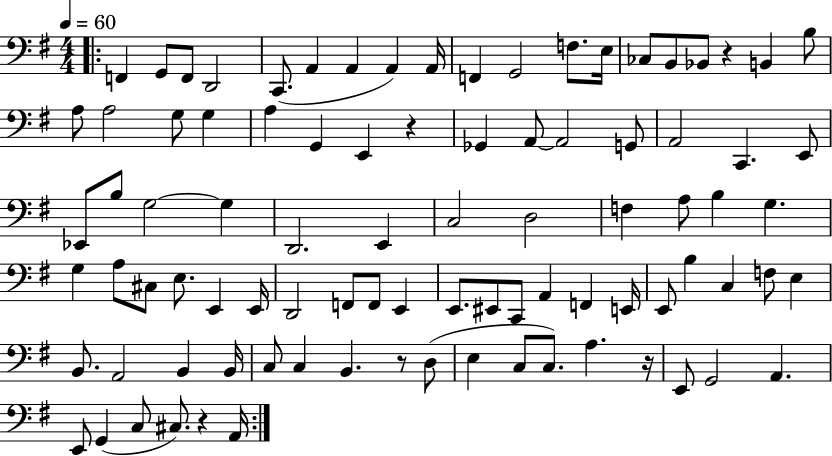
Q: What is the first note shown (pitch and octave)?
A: F2